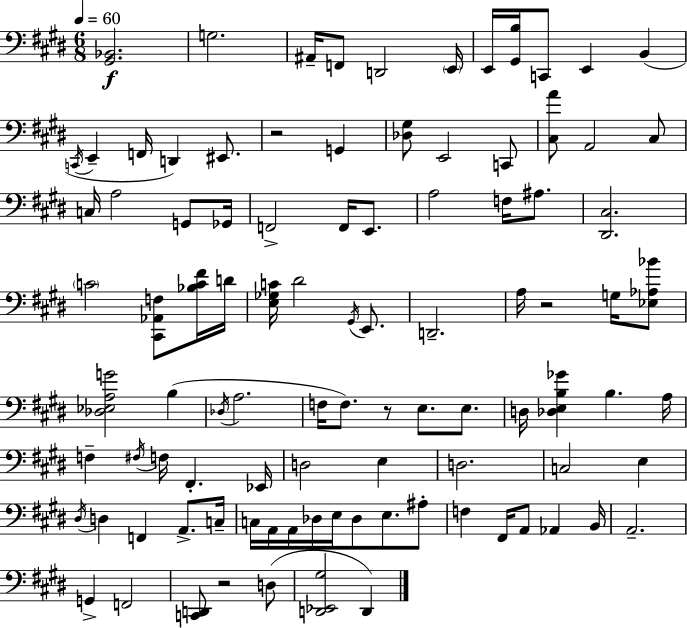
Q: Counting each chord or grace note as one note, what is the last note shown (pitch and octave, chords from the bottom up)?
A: D2